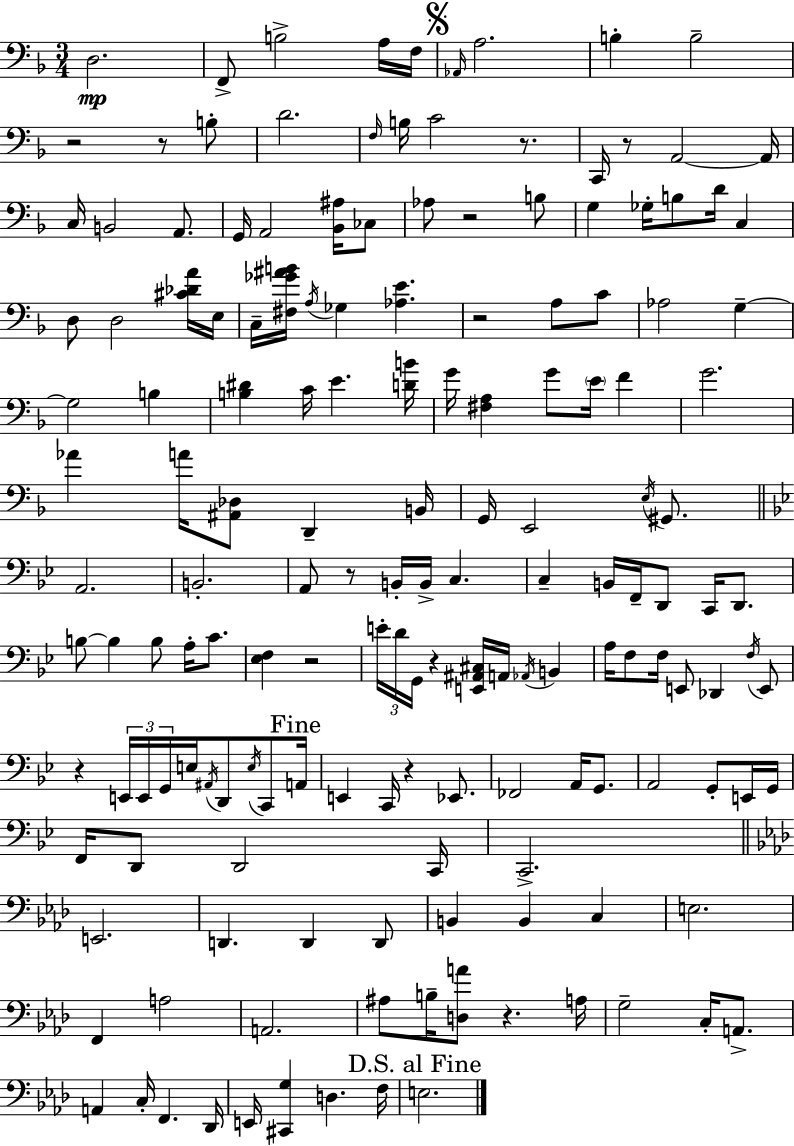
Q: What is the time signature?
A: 3/4